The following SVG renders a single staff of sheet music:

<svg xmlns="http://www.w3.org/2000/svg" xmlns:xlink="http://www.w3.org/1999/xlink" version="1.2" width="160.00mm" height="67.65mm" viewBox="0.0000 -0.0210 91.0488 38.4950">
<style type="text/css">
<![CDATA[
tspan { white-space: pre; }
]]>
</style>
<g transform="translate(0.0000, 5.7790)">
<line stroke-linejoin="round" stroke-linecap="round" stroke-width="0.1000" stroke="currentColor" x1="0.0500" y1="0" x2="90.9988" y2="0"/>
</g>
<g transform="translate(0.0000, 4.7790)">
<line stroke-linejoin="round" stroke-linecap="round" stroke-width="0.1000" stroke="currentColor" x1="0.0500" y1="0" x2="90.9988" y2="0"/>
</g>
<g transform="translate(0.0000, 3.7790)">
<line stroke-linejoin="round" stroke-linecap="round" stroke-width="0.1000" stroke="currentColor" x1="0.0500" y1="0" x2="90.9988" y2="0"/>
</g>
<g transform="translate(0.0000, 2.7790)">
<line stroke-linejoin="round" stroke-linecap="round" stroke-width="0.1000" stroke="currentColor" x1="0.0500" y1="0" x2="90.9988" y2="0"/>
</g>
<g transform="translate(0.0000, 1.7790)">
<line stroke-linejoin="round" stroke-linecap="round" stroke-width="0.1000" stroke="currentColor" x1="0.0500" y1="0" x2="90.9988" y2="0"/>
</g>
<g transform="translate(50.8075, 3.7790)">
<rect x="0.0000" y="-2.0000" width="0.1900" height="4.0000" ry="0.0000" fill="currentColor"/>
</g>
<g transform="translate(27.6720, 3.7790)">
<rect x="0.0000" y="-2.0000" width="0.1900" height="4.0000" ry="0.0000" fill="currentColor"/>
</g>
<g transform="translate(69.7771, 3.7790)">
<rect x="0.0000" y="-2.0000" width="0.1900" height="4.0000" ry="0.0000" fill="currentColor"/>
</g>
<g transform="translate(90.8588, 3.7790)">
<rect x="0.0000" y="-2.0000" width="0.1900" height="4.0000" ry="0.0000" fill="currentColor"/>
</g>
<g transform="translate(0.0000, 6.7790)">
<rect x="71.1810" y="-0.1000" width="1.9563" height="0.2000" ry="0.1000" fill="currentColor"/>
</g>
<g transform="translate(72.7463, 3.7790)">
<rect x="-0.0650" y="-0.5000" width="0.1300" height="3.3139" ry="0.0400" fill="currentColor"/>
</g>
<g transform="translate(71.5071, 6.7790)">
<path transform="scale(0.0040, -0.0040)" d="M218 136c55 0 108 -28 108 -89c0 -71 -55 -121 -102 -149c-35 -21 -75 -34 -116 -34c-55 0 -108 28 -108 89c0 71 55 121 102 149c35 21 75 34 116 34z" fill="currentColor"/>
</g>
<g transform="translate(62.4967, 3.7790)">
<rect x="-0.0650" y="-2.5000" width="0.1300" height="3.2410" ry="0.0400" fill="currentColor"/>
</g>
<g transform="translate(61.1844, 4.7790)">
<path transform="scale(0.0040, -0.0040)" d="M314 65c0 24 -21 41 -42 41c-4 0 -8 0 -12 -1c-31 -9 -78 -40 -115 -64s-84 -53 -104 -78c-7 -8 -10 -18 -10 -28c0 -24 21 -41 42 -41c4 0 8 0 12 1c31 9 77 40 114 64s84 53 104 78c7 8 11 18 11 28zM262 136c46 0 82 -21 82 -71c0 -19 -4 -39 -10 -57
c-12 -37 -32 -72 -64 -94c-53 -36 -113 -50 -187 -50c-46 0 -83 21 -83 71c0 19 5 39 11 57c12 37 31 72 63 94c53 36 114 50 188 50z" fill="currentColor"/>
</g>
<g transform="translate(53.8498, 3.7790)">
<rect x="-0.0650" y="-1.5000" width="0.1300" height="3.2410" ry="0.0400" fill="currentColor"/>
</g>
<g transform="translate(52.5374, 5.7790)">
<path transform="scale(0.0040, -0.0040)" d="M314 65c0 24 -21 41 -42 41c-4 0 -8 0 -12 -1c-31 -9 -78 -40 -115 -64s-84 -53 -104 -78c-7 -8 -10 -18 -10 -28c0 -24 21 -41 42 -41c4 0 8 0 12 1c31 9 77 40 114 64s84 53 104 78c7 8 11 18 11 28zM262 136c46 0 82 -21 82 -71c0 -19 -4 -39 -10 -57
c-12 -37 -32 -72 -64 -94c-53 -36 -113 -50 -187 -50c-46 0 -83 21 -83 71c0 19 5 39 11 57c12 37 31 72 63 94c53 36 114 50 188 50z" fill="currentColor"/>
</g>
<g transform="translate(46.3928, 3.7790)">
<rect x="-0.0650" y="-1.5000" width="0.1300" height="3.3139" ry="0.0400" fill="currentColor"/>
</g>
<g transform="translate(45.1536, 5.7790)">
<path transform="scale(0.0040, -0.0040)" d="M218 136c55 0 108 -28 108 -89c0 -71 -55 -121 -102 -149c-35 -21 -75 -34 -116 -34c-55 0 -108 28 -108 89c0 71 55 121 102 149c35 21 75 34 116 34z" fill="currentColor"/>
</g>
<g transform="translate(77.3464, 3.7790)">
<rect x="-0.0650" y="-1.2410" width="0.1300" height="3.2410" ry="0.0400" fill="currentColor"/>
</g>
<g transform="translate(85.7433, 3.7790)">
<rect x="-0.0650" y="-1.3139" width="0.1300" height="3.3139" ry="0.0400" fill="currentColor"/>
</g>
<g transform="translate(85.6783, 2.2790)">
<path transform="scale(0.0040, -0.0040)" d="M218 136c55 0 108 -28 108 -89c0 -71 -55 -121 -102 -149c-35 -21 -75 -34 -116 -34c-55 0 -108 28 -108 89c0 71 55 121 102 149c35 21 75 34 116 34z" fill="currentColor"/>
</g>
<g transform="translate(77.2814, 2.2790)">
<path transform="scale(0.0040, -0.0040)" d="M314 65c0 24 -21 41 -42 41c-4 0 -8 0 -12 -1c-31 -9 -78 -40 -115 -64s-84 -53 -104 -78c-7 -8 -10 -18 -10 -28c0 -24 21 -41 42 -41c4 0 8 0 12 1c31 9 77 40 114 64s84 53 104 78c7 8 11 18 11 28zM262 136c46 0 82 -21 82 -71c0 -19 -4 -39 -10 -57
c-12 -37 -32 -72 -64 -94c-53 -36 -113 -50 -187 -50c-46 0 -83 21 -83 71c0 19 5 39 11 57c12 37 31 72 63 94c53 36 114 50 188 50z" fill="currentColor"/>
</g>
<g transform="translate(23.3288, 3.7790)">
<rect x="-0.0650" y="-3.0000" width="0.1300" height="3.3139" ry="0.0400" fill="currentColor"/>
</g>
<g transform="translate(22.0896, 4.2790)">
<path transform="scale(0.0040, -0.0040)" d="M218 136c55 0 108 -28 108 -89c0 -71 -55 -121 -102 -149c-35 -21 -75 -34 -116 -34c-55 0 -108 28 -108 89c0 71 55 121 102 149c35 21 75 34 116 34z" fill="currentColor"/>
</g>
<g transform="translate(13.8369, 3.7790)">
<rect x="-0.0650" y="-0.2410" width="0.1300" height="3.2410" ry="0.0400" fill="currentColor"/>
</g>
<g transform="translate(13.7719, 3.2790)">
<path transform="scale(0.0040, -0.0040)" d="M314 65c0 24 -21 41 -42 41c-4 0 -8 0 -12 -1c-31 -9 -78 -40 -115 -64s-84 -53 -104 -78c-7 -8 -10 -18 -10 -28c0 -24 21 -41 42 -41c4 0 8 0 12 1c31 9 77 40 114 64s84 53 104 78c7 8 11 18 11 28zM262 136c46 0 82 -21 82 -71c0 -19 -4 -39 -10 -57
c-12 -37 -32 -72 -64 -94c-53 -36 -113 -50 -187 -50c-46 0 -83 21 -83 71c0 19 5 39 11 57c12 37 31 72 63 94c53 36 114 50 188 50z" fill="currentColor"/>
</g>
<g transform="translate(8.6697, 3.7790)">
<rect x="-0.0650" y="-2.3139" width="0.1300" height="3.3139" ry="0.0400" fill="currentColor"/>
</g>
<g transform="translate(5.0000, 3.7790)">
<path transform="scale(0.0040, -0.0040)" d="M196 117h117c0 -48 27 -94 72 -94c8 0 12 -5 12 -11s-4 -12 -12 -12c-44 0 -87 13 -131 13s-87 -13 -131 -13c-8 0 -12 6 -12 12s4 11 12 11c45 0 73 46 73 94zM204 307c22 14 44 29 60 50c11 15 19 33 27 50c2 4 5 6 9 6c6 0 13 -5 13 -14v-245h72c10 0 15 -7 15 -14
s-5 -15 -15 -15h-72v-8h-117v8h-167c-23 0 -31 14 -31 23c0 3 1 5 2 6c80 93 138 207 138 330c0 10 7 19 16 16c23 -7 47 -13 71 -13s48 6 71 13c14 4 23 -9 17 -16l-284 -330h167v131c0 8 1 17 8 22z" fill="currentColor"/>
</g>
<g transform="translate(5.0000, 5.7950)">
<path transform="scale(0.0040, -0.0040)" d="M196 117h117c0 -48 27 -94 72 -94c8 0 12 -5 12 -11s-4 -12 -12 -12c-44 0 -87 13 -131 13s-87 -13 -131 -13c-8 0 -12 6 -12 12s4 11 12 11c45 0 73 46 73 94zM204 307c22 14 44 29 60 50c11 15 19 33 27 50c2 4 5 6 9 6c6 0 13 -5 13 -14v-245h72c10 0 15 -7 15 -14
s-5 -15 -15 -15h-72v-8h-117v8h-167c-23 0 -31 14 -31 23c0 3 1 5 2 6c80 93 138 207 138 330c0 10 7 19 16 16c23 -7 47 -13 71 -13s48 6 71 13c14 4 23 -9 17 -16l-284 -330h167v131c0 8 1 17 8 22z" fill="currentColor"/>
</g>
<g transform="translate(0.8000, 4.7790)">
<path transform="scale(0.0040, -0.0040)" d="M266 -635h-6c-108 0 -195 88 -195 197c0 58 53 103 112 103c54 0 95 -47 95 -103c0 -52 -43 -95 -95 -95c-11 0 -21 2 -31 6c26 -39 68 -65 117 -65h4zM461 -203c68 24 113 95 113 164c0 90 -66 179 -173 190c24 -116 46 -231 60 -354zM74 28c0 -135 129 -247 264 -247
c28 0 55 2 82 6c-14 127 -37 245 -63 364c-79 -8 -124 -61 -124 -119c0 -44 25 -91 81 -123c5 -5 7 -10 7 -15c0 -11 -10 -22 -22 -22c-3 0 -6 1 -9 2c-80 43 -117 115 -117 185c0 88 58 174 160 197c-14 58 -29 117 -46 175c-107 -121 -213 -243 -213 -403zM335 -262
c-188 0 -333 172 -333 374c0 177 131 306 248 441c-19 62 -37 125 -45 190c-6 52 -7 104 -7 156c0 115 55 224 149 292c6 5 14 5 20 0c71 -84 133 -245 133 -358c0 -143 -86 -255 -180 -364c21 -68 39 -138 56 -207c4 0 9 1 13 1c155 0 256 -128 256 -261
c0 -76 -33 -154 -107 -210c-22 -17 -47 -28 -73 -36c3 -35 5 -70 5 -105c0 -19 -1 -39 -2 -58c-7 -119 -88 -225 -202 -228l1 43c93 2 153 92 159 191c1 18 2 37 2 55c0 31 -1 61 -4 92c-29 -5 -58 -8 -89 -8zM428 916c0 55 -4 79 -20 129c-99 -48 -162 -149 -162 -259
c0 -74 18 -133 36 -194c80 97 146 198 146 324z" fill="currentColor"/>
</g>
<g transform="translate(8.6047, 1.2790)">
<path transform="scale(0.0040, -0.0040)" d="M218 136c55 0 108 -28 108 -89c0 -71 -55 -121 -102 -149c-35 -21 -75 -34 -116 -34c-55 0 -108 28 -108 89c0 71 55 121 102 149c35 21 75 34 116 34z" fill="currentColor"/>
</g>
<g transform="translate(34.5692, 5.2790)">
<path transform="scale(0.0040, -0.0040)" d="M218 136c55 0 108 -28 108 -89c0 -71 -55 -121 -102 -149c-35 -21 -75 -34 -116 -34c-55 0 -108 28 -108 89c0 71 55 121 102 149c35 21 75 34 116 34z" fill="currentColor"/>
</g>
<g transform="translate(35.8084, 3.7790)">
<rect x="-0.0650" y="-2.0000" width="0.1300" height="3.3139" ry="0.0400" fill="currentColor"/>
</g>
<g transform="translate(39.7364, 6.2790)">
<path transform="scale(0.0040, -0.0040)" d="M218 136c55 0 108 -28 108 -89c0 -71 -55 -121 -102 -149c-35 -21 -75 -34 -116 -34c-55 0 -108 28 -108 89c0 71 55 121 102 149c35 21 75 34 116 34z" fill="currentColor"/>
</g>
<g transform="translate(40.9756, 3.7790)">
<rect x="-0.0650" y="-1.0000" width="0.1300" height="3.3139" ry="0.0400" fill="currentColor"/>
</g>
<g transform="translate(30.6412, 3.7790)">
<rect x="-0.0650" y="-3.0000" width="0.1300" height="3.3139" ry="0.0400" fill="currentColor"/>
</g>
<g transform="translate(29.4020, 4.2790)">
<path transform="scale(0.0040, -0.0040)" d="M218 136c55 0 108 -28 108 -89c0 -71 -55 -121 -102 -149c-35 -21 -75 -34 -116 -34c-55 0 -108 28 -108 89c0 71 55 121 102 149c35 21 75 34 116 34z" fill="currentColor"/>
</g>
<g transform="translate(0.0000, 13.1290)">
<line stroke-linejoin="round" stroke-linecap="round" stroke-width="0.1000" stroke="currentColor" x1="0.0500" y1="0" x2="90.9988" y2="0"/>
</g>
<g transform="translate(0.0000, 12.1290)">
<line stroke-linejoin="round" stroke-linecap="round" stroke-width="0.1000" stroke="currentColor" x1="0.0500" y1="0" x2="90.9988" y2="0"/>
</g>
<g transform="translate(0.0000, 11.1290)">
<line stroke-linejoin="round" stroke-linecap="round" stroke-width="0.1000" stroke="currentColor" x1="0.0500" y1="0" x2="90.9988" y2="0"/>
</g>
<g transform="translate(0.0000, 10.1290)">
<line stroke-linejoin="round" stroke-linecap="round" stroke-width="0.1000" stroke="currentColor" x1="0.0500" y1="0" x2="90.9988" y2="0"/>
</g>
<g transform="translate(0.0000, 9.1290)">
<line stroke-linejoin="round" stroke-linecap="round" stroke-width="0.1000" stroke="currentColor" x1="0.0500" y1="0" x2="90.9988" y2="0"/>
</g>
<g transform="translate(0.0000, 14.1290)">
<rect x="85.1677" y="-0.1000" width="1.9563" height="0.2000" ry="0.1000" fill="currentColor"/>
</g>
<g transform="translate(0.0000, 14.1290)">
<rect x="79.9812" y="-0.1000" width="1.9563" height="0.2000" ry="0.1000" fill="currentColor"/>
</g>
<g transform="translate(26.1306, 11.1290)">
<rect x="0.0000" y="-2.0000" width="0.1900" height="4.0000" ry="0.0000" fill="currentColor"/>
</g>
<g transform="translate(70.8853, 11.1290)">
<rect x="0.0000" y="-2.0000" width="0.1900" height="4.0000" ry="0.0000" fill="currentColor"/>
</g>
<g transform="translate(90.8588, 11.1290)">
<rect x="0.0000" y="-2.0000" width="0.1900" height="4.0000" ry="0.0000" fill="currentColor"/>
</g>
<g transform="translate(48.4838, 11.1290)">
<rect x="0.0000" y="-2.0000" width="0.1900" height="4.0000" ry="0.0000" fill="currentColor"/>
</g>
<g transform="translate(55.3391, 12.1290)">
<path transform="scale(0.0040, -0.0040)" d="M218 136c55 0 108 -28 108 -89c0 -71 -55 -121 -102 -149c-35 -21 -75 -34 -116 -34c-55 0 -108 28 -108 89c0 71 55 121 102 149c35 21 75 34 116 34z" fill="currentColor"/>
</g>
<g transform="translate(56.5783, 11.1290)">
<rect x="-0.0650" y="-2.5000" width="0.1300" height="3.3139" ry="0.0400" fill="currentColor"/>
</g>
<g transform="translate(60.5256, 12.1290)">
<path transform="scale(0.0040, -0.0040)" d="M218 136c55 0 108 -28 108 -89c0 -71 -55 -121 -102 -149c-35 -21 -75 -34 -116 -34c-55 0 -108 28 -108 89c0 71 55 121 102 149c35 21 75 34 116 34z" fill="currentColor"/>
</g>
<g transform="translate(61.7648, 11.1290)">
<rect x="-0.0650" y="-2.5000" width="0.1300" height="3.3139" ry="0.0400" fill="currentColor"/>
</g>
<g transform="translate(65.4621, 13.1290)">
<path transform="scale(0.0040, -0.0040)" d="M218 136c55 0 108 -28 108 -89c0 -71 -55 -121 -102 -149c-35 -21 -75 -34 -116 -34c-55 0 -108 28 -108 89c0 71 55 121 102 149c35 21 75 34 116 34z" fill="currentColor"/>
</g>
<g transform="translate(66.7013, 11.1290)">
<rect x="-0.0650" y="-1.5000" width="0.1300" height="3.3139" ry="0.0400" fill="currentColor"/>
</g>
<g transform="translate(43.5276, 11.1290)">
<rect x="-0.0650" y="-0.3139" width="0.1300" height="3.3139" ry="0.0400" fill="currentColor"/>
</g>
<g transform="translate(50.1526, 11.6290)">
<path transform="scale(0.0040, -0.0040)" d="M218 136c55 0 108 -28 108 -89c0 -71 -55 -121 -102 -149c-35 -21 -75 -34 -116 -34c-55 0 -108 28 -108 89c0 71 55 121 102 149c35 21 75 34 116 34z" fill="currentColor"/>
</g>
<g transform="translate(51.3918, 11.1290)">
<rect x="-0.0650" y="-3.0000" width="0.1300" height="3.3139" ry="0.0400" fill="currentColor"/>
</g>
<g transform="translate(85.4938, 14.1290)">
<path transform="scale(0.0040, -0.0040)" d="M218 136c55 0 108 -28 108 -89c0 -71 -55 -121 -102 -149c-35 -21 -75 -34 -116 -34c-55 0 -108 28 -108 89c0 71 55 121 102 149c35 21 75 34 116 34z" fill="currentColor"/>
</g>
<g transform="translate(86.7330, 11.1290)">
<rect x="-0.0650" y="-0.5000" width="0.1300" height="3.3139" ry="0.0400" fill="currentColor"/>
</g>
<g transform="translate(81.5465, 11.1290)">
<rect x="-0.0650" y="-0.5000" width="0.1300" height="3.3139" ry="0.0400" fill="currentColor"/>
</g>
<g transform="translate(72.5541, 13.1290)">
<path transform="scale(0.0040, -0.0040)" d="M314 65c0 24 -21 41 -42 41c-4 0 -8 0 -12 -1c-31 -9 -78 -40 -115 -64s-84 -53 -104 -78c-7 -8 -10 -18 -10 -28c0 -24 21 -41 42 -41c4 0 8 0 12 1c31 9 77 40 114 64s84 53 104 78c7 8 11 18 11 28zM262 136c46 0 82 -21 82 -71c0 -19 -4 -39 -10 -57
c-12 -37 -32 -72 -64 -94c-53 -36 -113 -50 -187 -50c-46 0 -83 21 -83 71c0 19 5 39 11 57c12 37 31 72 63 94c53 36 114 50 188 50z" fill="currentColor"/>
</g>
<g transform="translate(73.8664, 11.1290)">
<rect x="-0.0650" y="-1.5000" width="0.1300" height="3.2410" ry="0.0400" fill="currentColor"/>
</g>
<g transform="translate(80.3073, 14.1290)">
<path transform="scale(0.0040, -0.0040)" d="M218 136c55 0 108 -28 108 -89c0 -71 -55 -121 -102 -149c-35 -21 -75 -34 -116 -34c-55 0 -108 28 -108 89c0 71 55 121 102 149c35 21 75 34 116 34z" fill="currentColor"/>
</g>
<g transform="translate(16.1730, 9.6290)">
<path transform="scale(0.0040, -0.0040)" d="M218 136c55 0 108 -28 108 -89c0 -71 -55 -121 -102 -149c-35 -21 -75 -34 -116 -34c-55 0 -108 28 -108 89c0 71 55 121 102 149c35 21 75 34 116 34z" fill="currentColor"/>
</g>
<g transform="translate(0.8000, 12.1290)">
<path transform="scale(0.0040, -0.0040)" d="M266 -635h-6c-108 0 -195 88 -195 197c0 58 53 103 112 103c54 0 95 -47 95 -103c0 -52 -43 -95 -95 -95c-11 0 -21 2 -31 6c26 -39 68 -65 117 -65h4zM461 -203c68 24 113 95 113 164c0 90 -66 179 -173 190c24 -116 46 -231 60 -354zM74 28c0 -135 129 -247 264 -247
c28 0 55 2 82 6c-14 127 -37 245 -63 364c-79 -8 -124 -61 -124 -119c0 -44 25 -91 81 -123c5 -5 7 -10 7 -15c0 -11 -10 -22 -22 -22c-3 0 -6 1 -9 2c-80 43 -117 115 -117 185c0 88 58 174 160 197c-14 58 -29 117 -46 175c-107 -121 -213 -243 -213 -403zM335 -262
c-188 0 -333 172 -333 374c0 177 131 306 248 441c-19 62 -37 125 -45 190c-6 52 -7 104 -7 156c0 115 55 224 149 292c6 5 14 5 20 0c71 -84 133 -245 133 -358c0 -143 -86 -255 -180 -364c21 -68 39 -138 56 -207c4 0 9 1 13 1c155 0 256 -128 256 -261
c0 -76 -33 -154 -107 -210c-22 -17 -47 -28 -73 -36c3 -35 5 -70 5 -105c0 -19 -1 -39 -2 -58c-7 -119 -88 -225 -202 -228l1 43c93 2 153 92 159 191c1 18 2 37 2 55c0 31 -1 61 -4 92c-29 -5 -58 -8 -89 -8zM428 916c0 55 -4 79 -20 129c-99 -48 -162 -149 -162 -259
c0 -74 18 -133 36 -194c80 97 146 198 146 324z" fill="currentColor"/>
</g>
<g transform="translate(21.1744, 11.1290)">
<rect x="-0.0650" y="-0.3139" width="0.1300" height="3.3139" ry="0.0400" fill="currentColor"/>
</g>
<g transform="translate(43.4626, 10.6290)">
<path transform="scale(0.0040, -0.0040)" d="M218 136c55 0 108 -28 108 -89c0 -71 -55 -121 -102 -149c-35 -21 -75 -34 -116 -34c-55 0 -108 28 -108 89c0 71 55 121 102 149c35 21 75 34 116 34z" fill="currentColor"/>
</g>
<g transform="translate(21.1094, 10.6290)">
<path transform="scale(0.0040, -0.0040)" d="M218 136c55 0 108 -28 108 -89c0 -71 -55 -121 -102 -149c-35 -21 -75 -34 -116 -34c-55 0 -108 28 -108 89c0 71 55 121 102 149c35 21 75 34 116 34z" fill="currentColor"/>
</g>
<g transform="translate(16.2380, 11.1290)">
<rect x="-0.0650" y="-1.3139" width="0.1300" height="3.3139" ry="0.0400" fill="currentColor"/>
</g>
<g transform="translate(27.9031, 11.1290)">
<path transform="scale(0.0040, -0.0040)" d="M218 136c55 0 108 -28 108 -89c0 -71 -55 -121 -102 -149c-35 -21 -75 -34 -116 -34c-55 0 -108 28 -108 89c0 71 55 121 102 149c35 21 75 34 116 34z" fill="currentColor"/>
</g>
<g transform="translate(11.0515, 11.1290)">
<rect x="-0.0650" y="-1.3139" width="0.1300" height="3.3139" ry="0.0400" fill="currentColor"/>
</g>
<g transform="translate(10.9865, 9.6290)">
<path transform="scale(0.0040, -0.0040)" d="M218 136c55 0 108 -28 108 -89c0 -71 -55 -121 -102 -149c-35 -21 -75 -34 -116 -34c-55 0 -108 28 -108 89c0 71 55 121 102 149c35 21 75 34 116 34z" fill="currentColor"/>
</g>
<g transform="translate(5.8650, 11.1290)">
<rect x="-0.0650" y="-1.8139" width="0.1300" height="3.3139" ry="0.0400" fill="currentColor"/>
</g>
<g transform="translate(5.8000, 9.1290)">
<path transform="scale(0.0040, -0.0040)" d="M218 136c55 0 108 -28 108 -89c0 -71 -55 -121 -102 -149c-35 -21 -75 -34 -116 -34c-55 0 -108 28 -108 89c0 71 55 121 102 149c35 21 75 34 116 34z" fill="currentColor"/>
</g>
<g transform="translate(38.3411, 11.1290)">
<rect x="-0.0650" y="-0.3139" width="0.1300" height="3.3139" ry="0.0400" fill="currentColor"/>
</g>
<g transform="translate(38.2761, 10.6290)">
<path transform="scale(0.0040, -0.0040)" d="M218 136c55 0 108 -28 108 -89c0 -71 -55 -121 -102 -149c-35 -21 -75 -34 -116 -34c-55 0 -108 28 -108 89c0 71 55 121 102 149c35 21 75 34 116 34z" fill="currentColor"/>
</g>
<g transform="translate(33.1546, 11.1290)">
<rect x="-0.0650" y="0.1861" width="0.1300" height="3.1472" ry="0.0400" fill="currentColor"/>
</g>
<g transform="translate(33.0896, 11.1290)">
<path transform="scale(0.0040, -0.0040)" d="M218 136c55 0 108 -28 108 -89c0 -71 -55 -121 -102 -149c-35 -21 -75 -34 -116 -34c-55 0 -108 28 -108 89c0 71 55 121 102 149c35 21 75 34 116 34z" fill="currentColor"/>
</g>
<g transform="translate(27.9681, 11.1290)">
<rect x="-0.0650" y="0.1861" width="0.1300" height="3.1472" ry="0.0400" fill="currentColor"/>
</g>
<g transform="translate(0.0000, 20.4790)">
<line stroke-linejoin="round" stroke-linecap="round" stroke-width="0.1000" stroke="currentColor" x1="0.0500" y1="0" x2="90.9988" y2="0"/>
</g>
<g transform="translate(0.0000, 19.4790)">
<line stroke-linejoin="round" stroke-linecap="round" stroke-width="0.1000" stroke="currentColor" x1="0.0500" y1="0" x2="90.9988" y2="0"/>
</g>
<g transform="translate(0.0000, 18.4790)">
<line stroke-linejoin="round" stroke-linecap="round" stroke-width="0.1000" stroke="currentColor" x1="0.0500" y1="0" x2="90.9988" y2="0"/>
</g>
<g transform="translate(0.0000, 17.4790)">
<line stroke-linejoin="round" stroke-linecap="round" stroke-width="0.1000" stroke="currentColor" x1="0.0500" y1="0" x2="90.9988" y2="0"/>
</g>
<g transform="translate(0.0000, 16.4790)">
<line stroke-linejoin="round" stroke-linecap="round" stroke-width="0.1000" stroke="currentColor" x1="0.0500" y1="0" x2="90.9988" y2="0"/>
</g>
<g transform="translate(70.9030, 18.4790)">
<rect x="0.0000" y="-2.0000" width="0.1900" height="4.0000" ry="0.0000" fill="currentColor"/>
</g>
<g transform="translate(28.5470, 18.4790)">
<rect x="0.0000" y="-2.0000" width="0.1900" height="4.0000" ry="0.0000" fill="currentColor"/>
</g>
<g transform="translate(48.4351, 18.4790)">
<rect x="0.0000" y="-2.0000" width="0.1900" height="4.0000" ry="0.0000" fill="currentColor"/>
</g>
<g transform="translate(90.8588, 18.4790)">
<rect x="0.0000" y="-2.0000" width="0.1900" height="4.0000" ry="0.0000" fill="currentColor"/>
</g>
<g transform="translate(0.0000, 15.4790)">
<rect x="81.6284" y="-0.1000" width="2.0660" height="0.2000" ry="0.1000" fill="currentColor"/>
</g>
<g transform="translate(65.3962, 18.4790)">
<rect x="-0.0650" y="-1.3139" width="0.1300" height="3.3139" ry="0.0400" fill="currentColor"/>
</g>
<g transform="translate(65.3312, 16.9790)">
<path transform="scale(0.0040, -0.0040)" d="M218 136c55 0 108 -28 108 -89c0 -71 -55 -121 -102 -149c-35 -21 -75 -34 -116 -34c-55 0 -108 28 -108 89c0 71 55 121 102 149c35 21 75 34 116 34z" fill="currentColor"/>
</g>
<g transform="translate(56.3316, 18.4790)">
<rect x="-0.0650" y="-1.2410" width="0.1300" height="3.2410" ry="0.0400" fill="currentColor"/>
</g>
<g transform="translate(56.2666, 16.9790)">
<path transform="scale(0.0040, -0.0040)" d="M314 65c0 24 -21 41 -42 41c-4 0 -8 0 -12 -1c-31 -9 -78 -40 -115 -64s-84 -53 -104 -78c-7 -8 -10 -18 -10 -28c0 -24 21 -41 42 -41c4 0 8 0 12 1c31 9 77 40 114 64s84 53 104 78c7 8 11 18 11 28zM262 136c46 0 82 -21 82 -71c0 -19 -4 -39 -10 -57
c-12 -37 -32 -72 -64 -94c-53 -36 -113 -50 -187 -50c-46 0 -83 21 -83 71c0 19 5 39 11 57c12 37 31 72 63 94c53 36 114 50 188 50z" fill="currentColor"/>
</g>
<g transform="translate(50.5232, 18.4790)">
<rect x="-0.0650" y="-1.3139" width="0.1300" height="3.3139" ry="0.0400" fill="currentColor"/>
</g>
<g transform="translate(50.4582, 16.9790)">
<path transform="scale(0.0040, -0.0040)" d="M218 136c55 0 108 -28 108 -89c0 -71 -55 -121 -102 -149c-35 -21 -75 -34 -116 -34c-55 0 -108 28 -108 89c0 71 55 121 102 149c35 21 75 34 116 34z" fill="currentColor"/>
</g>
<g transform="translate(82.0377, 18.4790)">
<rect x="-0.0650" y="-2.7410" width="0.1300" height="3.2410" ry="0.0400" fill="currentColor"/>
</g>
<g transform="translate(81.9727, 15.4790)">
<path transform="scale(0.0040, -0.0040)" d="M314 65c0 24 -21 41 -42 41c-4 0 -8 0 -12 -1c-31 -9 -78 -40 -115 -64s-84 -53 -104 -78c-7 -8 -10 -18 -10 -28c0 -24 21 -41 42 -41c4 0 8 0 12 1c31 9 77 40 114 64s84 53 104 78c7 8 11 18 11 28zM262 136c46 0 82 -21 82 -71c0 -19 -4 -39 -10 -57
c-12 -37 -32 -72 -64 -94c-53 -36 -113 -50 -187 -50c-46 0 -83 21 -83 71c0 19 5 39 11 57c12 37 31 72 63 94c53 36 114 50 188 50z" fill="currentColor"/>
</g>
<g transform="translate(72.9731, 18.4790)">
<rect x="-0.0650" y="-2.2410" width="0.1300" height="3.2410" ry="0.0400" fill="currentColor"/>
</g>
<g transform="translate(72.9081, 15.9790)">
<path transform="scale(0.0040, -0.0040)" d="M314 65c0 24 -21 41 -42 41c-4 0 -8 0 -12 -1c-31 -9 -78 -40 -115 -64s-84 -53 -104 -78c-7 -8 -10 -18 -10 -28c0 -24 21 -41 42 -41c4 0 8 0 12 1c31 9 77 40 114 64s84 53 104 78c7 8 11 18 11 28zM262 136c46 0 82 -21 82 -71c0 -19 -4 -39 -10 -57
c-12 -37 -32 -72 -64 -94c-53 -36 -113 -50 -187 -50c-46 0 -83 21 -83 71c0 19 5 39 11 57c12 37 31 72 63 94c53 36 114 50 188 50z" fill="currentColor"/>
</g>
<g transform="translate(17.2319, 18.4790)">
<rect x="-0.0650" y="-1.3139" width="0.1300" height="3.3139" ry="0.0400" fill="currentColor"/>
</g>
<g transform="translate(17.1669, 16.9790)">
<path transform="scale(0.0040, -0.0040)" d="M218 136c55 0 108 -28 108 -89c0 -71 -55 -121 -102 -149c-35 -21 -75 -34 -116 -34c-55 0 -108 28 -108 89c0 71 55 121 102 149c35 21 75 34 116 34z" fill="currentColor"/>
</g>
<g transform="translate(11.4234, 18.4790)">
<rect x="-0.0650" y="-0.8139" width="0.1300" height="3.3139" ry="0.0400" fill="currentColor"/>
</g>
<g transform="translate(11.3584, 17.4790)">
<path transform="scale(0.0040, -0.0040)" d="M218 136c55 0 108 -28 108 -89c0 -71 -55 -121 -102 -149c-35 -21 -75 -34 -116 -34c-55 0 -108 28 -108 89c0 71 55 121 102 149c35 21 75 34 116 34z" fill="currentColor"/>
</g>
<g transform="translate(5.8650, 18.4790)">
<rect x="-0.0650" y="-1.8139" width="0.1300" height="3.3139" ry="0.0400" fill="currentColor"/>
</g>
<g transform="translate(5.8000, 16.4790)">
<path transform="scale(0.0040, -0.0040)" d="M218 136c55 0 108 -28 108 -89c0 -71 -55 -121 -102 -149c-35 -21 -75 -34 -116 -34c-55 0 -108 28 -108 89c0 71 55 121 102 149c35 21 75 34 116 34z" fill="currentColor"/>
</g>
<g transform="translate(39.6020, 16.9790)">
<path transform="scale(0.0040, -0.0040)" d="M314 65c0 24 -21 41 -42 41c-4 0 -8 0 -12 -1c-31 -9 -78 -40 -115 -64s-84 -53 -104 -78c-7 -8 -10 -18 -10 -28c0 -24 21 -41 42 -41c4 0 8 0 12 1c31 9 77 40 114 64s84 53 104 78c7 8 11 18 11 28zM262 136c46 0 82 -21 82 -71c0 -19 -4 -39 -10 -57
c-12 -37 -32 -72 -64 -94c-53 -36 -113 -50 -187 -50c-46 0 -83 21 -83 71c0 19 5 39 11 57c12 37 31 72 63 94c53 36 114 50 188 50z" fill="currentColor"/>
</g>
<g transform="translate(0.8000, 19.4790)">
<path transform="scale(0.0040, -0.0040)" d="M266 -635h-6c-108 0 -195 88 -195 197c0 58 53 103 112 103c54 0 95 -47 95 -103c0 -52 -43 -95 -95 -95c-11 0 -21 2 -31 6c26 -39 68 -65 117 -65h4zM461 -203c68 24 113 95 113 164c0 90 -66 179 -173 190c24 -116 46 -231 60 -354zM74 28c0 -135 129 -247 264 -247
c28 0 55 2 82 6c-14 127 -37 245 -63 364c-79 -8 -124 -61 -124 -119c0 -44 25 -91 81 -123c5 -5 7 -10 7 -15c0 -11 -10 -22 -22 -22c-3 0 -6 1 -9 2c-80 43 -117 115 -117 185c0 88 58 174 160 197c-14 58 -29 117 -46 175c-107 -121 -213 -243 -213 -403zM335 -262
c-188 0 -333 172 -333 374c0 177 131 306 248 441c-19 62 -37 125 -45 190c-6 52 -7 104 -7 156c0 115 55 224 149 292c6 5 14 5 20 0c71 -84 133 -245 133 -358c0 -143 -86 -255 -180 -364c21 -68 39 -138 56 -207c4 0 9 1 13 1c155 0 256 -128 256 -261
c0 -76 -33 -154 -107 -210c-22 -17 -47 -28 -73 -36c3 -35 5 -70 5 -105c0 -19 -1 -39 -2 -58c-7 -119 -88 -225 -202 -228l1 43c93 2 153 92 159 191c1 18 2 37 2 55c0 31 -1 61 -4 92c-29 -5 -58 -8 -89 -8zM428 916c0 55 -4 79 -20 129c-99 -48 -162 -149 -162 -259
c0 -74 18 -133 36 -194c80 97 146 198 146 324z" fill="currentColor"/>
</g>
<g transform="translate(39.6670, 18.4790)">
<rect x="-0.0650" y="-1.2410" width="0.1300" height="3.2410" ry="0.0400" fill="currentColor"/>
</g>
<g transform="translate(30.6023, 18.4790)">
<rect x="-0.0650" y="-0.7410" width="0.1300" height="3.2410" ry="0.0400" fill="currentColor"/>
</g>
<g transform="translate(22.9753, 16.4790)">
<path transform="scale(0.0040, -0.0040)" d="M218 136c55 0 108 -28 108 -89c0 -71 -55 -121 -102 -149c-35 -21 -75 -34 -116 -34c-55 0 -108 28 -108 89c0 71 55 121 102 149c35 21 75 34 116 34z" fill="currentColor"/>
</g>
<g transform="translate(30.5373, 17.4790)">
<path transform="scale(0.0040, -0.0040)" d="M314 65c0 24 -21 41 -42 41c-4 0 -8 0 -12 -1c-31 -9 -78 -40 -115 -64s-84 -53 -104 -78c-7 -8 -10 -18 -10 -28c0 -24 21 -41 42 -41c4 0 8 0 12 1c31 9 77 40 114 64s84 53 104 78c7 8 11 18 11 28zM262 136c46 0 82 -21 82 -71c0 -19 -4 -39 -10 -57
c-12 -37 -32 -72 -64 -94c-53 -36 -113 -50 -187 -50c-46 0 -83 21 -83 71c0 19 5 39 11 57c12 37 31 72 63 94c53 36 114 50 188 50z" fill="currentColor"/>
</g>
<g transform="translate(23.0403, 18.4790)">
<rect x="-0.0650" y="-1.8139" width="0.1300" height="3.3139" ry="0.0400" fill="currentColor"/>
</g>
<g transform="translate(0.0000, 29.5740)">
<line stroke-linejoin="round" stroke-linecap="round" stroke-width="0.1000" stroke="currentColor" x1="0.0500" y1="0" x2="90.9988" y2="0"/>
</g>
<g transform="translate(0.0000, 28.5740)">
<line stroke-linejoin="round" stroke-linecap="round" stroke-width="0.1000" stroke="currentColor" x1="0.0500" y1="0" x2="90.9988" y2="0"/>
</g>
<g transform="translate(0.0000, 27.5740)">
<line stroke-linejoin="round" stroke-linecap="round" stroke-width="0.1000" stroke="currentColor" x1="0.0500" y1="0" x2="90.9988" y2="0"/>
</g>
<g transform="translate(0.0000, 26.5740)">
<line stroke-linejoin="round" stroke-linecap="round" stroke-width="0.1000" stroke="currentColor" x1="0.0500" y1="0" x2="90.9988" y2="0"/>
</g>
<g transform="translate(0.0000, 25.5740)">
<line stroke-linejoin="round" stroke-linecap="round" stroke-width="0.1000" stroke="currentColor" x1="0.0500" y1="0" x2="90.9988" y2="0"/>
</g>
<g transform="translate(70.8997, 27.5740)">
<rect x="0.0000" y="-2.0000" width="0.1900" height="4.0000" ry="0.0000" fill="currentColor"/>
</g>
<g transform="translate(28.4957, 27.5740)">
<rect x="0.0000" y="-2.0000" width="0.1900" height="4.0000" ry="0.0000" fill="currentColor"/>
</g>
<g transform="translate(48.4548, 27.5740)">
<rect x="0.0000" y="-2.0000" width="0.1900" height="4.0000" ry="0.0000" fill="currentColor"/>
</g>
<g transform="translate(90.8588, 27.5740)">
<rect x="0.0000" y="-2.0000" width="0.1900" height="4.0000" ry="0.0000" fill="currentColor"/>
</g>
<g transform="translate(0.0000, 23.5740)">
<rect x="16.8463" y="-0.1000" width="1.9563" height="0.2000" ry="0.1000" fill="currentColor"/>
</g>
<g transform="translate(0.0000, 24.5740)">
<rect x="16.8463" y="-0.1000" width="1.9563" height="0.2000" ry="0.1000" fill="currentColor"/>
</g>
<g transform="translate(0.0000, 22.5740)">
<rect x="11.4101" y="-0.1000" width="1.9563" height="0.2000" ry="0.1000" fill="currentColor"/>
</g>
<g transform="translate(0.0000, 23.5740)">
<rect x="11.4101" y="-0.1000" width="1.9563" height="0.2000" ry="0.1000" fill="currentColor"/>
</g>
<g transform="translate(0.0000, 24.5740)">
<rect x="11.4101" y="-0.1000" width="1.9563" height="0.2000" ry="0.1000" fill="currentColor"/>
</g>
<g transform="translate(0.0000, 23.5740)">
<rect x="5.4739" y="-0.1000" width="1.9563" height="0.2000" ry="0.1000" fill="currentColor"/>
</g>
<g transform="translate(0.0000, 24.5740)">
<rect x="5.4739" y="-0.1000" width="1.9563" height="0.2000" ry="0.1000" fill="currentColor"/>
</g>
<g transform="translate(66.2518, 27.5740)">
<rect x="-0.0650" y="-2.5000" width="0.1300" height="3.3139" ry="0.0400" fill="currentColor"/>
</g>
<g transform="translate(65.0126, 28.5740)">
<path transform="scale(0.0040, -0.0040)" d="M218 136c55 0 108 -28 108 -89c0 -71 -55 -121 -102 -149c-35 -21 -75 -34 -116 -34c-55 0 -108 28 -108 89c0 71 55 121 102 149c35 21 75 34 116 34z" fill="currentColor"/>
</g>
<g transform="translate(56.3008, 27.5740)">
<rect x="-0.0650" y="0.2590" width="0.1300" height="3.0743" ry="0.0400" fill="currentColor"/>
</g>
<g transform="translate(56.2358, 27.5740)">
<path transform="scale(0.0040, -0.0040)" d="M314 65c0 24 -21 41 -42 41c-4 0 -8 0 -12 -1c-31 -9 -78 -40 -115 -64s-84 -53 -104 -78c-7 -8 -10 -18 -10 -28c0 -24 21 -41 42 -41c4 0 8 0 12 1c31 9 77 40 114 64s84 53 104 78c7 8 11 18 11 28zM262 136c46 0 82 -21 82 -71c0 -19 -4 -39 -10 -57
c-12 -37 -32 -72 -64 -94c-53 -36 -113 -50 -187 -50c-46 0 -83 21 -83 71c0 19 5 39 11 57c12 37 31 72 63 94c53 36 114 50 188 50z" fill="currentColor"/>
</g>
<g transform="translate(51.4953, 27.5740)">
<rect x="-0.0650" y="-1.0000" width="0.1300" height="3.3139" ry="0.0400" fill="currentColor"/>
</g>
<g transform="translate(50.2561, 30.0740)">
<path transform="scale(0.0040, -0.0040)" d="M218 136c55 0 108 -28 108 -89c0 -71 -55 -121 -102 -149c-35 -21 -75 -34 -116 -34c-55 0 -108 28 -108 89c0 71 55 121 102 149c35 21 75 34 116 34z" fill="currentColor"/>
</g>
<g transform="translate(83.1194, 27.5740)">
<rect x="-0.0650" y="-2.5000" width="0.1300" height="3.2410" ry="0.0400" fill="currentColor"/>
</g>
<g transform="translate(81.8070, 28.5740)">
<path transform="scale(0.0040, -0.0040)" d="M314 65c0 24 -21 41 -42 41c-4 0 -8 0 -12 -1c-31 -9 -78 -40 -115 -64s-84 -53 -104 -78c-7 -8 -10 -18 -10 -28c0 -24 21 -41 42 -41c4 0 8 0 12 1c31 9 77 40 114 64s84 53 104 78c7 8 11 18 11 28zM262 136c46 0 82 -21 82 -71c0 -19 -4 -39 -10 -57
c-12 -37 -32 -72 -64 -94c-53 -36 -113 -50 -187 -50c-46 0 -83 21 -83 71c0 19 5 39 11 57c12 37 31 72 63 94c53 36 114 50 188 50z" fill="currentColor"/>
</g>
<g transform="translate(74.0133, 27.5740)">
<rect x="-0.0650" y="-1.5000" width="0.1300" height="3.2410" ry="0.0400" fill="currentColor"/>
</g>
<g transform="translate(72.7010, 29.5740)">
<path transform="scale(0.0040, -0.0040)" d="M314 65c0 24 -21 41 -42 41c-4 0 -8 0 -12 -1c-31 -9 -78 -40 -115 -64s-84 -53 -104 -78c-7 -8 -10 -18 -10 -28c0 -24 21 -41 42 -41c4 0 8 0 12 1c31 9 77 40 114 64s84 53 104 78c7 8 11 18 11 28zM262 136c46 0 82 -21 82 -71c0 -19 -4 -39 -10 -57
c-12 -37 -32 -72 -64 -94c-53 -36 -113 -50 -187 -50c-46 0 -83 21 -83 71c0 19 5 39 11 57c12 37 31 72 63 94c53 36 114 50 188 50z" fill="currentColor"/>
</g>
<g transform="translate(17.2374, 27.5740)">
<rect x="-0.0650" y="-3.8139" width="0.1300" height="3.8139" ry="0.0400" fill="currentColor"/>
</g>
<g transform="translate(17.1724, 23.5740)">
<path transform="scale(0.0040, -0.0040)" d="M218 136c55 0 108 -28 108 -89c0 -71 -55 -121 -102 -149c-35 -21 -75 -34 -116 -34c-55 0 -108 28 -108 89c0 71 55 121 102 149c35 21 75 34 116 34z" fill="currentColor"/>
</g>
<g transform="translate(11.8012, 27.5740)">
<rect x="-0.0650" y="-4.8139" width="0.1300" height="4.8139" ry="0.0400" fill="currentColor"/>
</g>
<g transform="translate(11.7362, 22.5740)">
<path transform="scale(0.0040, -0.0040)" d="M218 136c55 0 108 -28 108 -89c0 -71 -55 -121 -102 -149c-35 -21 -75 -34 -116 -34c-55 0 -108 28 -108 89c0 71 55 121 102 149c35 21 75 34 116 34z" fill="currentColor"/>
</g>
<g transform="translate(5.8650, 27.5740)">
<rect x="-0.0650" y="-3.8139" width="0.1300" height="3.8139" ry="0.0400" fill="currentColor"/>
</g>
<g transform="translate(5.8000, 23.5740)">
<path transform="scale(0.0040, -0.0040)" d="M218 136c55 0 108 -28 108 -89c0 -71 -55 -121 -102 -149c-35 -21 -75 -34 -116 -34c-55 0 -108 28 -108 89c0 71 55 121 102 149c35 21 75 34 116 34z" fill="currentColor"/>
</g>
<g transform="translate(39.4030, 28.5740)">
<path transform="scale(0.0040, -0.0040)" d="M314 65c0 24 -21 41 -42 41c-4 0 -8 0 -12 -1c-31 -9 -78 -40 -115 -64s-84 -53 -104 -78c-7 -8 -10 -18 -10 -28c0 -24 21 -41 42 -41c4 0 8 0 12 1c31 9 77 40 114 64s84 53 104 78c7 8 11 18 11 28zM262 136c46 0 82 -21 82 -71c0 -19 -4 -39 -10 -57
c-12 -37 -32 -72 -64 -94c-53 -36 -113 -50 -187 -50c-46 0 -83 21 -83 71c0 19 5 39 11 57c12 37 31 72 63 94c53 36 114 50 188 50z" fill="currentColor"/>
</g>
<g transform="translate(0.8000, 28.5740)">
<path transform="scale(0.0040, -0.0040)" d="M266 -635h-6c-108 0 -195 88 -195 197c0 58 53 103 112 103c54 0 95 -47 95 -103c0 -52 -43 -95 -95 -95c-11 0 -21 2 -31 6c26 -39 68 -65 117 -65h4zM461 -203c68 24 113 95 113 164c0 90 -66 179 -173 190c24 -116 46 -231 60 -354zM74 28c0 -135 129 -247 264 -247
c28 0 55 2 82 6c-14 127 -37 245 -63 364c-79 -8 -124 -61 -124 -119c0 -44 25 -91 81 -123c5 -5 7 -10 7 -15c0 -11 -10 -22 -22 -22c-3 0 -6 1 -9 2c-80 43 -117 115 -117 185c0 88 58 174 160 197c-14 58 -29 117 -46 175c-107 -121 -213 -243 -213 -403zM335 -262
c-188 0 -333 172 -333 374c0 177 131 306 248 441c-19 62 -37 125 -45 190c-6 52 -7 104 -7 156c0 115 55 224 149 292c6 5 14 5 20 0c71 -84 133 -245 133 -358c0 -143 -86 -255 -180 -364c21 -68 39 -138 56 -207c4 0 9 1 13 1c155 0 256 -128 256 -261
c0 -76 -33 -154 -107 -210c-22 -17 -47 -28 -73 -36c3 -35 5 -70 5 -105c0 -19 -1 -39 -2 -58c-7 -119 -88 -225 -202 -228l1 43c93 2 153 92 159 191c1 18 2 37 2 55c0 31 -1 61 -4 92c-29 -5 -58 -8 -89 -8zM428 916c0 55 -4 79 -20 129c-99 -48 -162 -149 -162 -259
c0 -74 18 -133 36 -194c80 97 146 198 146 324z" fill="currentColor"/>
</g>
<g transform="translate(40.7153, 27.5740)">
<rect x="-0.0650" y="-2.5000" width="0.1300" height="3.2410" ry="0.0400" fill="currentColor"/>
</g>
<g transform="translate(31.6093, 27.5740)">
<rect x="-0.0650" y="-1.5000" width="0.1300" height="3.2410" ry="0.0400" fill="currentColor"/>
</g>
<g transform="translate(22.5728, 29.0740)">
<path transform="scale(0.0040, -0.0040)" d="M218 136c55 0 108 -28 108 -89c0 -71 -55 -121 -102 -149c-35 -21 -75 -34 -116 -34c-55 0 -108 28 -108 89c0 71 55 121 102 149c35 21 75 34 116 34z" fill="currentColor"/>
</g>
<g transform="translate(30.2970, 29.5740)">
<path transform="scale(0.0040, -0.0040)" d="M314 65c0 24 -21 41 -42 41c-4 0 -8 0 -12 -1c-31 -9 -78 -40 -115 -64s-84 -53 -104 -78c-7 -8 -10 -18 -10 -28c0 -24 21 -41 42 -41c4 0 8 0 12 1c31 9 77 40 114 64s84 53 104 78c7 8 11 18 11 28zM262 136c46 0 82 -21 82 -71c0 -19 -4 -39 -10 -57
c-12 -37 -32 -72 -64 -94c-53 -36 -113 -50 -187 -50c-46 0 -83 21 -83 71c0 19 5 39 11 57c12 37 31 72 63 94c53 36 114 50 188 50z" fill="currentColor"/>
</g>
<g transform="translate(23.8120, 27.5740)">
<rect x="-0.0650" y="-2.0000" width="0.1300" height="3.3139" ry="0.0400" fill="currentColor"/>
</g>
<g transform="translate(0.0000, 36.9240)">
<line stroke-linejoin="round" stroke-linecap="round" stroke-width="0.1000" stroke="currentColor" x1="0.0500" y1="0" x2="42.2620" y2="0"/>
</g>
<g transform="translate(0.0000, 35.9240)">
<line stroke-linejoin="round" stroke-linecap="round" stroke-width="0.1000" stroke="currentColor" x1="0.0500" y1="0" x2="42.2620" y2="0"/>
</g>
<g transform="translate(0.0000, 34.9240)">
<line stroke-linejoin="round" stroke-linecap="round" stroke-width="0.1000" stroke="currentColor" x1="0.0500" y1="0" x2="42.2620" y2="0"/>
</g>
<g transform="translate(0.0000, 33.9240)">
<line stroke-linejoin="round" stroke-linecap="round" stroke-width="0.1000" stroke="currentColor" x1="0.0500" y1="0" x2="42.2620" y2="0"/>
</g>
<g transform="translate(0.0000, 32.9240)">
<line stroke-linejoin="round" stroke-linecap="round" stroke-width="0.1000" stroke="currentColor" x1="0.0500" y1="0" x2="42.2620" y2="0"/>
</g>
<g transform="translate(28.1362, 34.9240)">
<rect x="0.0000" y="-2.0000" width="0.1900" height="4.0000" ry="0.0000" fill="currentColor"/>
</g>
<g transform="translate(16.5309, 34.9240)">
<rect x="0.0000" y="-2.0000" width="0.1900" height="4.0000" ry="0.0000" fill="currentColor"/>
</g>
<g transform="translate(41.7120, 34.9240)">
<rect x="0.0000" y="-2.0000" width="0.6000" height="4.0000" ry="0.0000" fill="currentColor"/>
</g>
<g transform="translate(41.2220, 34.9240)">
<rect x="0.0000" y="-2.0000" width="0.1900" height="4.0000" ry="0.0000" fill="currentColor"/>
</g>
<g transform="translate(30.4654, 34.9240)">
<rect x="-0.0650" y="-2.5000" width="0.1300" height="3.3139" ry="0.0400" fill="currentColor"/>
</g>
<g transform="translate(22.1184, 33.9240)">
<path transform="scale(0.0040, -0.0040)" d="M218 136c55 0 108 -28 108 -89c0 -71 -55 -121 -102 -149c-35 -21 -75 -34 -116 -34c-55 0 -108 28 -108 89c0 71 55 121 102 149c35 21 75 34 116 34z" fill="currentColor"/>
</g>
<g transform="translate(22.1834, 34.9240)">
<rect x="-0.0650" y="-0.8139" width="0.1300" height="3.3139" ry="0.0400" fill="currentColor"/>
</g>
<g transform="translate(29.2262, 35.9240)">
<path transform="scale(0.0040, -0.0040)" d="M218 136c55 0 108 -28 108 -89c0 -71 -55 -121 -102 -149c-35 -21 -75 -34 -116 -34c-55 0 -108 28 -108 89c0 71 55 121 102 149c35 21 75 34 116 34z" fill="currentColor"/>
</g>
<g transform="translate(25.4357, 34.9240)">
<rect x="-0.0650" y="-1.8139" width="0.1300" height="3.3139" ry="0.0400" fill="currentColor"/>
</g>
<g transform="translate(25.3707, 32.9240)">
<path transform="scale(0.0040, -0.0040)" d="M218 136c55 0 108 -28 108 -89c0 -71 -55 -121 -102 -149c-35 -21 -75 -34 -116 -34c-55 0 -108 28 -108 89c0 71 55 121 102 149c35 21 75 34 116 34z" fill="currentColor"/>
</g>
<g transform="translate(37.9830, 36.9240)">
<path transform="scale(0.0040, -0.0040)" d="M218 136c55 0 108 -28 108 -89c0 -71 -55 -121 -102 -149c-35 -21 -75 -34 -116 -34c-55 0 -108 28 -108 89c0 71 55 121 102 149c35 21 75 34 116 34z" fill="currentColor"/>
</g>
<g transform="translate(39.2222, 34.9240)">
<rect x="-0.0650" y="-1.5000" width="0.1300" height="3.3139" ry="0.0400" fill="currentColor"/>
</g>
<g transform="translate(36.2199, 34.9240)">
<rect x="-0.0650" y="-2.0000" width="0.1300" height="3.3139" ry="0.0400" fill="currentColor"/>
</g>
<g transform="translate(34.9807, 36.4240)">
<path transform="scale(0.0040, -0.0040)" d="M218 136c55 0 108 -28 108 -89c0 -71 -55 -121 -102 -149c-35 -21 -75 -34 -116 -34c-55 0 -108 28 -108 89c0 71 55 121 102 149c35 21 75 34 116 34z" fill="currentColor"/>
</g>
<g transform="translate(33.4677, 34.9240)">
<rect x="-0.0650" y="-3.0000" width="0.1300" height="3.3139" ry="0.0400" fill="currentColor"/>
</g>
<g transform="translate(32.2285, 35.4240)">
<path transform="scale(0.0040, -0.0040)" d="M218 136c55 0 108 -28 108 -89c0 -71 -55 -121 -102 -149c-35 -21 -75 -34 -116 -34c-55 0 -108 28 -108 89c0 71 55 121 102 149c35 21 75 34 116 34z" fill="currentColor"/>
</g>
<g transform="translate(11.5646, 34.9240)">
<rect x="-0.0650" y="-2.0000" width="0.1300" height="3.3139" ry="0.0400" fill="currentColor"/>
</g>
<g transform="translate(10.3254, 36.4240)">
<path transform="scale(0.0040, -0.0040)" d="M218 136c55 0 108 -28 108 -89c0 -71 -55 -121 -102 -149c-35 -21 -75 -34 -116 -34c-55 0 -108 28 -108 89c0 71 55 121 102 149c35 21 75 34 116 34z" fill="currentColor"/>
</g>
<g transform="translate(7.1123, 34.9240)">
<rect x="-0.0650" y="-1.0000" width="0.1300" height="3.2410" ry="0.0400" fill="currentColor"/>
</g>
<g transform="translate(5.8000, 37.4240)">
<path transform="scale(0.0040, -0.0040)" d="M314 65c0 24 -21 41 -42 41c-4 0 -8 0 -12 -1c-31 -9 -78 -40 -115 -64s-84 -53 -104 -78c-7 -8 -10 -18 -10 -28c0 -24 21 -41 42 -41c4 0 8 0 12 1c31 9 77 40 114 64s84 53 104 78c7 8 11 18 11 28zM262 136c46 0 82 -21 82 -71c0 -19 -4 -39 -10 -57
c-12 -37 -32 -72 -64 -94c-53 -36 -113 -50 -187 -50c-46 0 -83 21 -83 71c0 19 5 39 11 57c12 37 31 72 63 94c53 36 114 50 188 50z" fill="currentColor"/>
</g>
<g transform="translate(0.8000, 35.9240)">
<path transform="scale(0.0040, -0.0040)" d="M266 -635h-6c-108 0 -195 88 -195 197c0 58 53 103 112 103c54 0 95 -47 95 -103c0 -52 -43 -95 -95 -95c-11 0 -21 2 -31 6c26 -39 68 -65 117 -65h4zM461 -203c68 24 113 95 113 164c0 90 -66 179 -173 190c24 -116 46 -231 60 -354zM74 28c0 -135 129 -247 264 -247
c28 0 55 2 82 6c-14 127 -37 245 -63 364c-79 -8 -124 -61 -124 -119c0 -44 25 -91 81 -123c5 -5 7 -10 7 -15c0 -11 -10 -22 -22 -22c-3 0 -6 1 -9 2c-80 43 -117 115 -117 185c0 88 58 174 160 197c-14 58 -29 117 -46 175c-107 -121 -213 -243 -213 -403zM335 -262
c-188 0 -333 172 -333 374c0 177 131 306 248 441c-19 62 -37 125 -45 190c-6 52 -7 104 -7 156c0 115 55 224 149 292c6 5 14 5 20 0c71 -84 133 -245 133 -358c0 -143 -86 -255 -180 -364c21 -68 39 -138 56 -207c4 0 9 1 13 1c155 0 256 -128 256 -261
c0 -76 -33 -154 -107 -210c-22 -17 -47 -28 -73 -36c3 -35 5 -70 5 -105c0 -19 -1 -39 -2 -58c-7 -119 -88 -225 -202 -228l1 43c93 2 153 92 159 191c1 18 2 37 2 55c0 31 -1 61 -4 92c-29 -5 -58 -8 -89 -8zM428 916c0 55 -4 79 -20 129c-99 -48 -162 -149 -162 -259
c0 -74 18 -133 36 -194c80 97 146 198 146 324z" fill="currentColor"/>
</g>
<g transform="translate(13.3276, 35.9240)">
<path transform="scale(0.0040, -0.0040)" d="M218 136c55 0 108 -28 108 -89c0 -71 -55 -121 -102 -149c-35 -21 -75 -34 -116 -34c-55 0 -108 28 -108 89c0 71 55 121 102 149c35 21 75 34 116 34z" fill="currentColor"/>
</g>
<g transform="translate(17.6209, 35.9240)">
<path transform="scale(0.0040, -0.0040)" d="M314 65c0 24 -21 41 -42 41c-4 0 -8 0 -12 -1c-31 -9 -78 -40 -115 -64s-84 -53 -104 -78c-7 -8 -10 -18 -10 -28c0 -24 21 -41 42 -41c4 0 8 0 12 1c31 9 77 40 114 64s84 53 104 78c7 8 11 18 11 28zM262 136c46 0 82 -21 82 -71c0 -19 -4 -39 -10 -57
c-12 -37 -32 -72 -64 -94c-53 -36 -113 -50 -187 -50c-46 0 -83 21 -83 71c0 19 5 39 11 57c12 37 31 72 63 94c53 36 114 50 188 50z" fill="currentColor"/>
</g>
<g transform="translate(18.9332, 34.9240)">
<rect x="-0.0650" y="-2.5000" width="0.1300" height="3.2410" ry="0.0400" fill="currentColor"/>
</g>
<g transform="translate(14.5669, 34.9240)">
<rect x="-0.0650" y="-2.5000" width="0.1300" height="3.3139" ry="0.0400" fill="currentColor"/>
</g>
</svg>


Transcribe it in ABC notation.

X:1
T:
M:4/4
L:1/8
K:C
g2 c4 A2 | A2 F2 D2 E2 | E4 G4 | C2 e4 e2 |
f2 e2 e2 c2 | B2 B2 c2 c2 | A2 G2 G2 E2 | E4 C2 C2 |
f2 d2 e2 f2 | d4 e4 | e2 e4 e2 | g4 a4 |
c'2 e'2 c'2 F2 | E4 G4 | D2 B4 G2 | E4 G4 |
D4 F2 G2 | G4 d2 f2 | G2 A2 F2 E2 |]